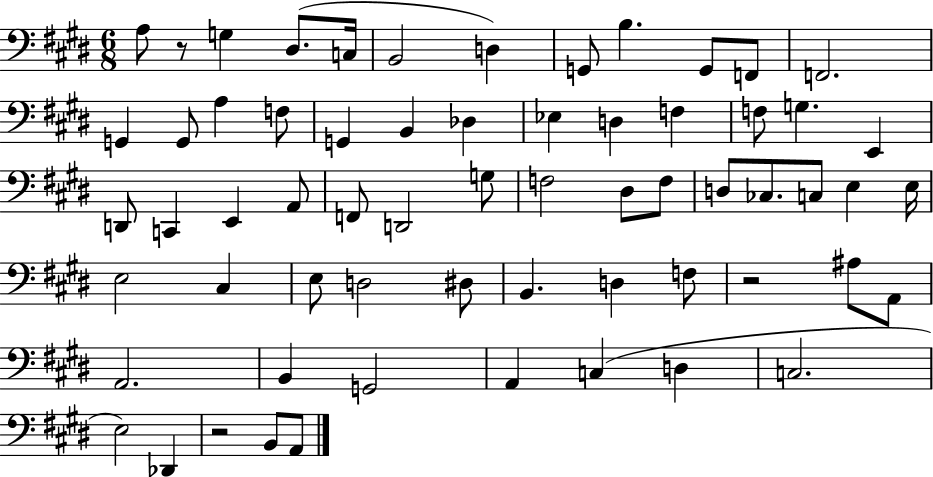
X:1
T:
M:6/8
L:1/8
K:E clef=bass
A, z =G,2 (D,3/2 =C,/2 | B,,4 =D,2) | =G,, B,3 =G,, =F,, | =F,,6 |
=G,,2 =G,, A,2 =F, | =G,,2 B,,2 _D,2 | _E,2 =D,2 =F,2 | =F, =G,3 E,,2 |
=D,, =C,,2 E,,2 A,, | =F,, =D,,4 =G, | =F,4 D, =F, | =D, _C,3/2 =C, E,2 E,/2 |
E,4 C,2 | E, =D,4 ^D, | B,,3 =D,2 =F, | z4 ^A, =A,, |
A,,6 | B,,2 =G,,4 | A,,2 (=C,2 =D,2 | =C,6 |
E,4) _D,,2 | z4 B,, A,, |]